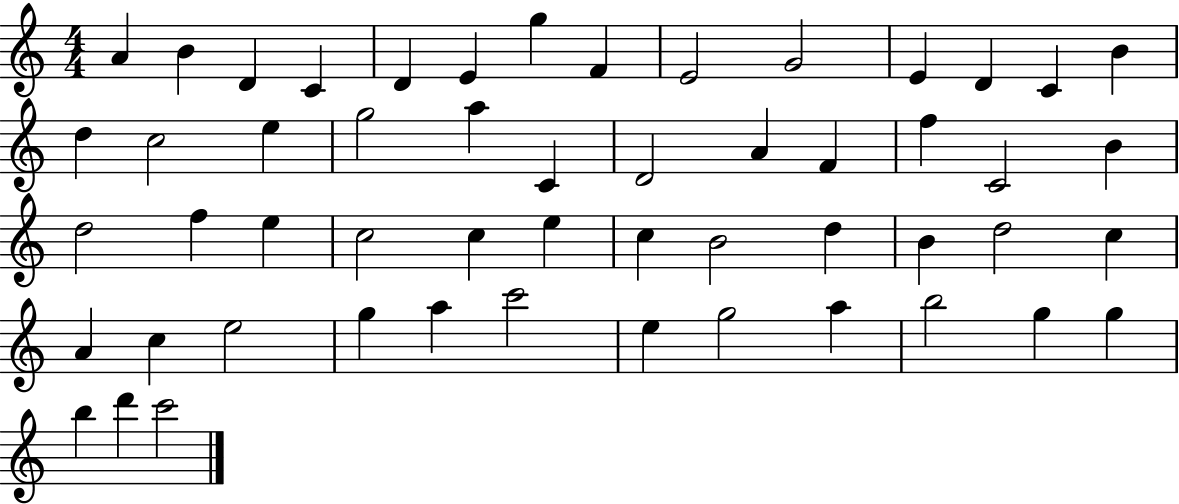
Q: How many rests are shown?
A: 0